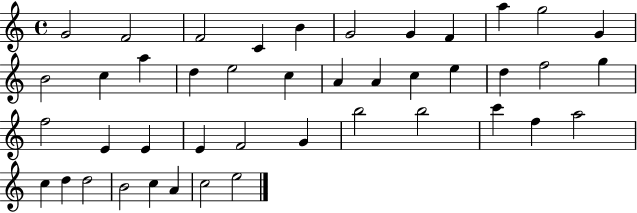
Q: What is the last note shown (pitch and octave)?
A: E5